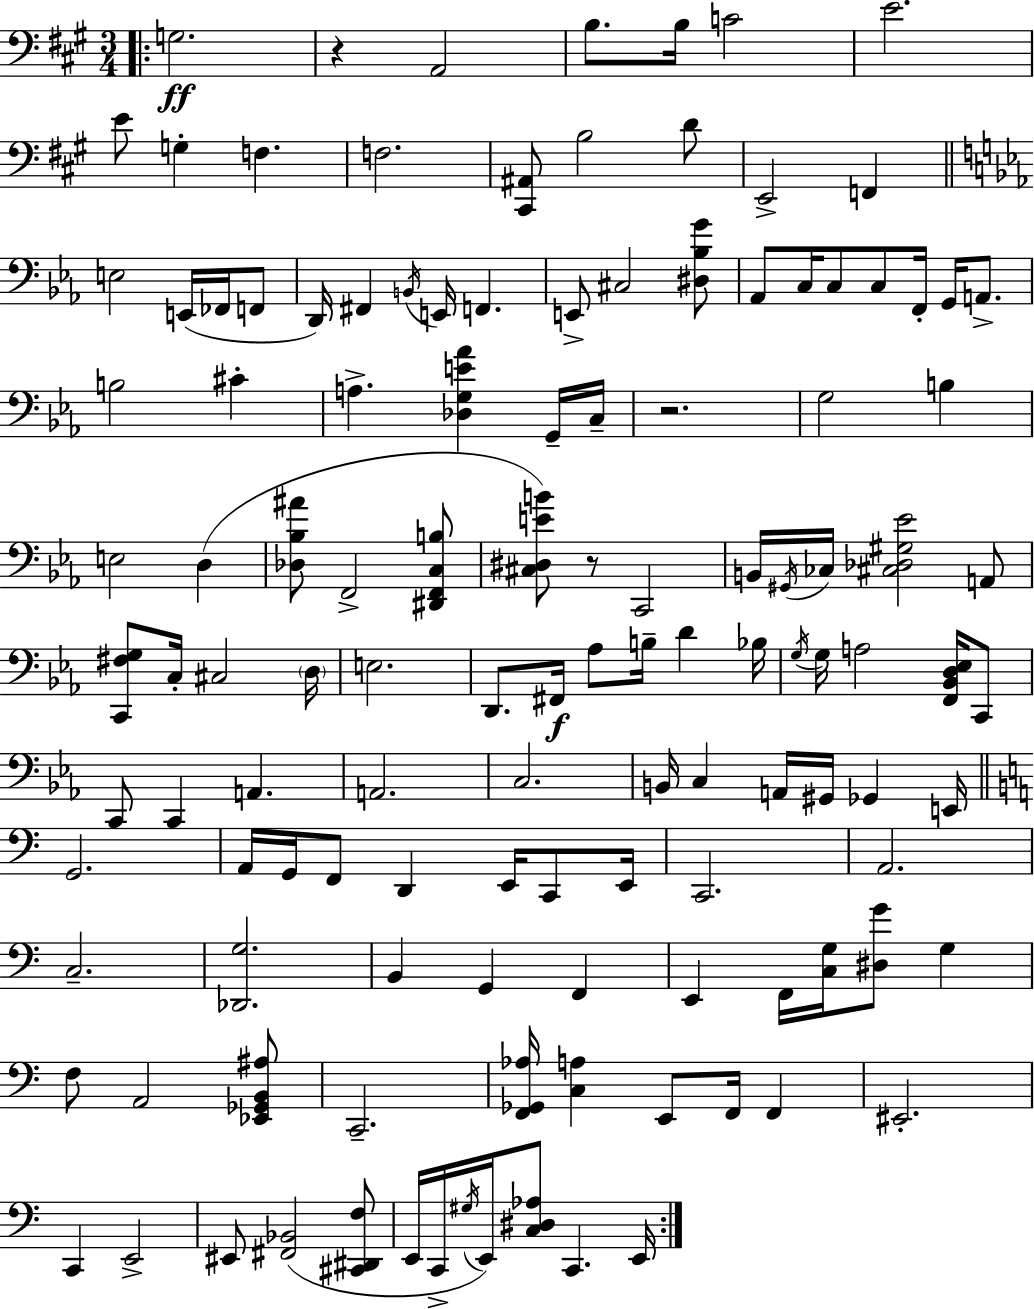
X:1
T:
M:3/4
L:1/8
K:A clef=bass
|: !ff!=G,6 | z2 A,,4 | B,3/2 B,/2 =C4 | E6 |
E .=G,2 =F,3 | =F,6 | [C,,^A,,] B,4 D | !accent!E,,4 =F,,2 ||
K:Cm clef=bass
=E,4 (=E,,/2 _F,,/2 =F,, | D,,/2) ^F,,2 {/=B,,/2} =E,,/2 =F,,3 | !accent!=E,, ^C,4 [^D,B,G] | A,, C,/2 C, C, .F,,/2 G,,/2 !accent!=A,,3/2 |
=B,4 .^C2 | !accent!=A,3 [_D,G,=E_A]2 !tenuto!G,,/2 !tenuto!C,/2 | z6 | G,4 =B,2 |
=E,4 (D,2 | [_D,B,^A] !accent!F,,4 [^D,,F,,C,=B,] | [^C,^D,=E=B]) z =C,,4 | =B,,/2 {/^G,,/2} _C,/2 [^C,_D,^G,E]4 =A,, |
[C,,^F,G,] .C,/2 ^C,4 D,/2 | =E,6 | D,,3/2 !f!^F,,/2 A, !tenuto!=B,/2 D2 _B,/2 | {/G,/2} G,/2 =A,4 [F,,B,,D,E,]/2 C,, |
C,, C,,2 =A,,3 | =A,,6 | C,6 | =B,,/2 C,2 =A,,/2 ^G,,/2 _G,,2 =E,,/2 ||
K:C clef=bass
G,,6 | A,,/2 G,,/2 F,, D,,2 E,,/2 C,, E,,/2 | C,,6 | A,,6 |
!tenuto!C,6 | [_D,,G,]6 | B,,2 G,,2 F,,2 | E,,2 F,,/2 [C,G,]/2 [^D,G] G,2 |
F, A,,4 [_E,,_G,,B,,^A,] | !tenuto!C,,6 | [F,,_G,,_A,]/2 [C,=A,]2 E,, F,,/2 F,,2 | .^E,,6 |
C,,2 !accent!E,,4 | ^E,, ([^F,,_B,,]4 [^C,,^D,,=F,] | E,,/2 !accent!C,,/2 {/^G,/2} E,,/2) [C,^D,_A,] C,,3 E,,/2 :|